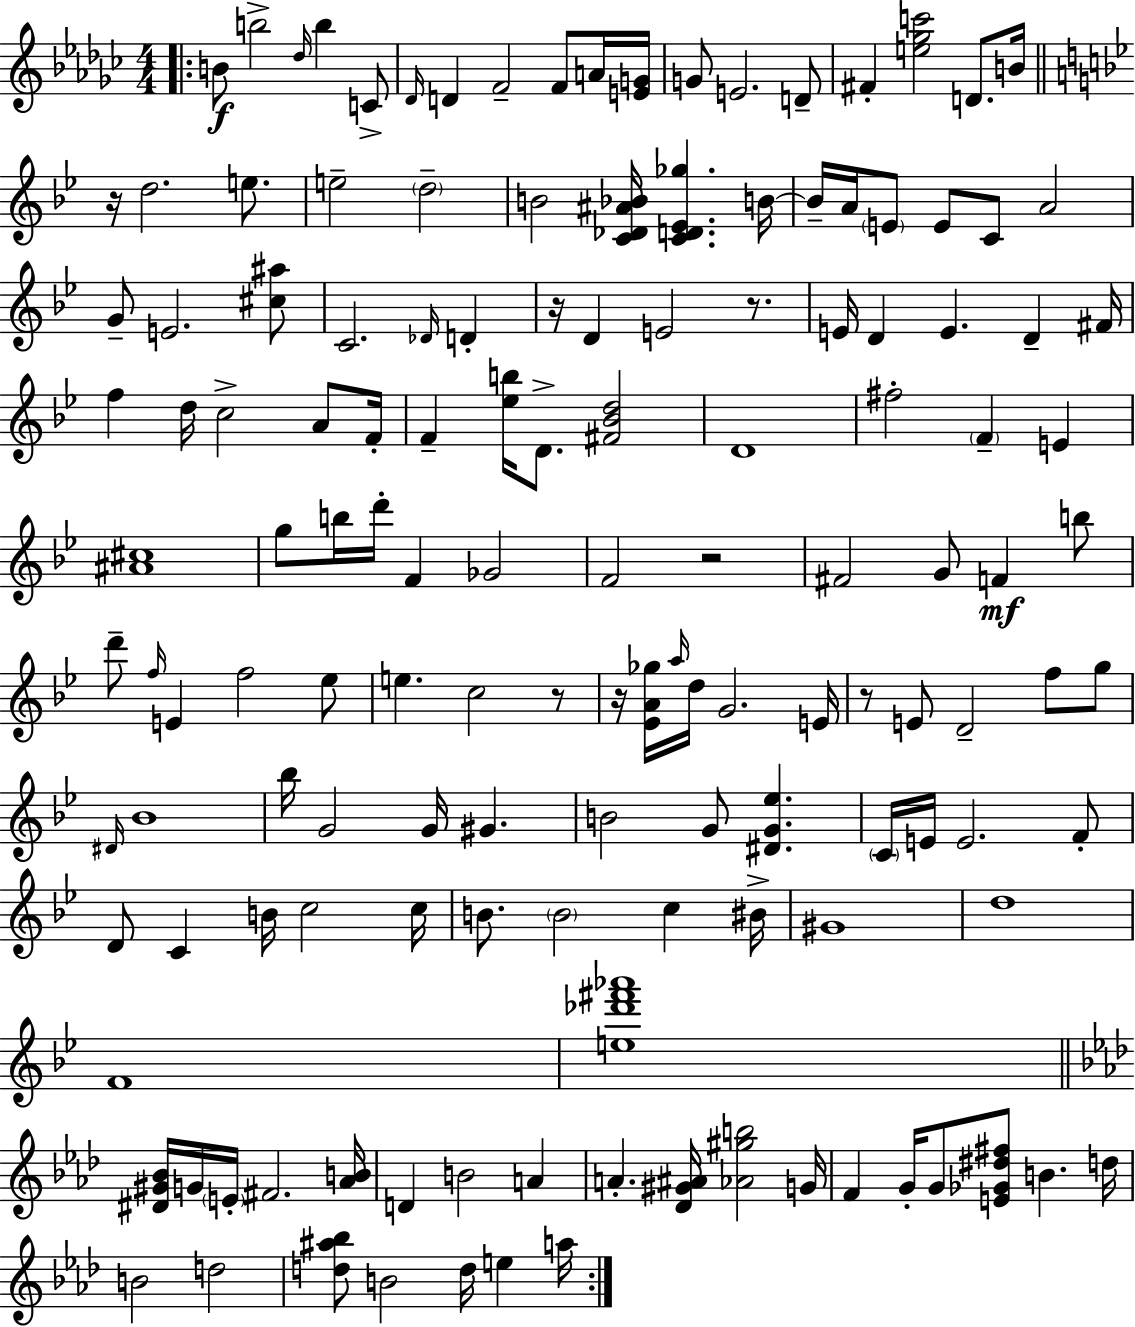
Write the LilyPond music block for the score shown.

{
  \clef treble
  \numericTimeSignature
  \time 4/4
  \key ees \minor
  \repeat volta 2 { \bar ".|:" b'8\f b''2-> \grace { des''16 } b''4 c'8-> | \grace { des'16 } d'4 f'2-- f'8 a'16 <e' g'>16 | g'8 e'2. d'8-- | fis'4-. <e'' ges'' c'''>2 d'8. b'16 | \break \bar "||" \break \key bes \major r16 d''2. e''8. | e''2-- \parenthesize d''2-- | b'2 <c' des' ais' bes'>16 <c' d' ees' ges''>4. b'16~ | b'16-- a'16 \parenthesize e'8 e'8 c'8 a'2 | \break g'8-- e'2. <cis'' ais''>8 | c'2. \grace { des'16 } d'4-. | r16 d'4 e'2 r8. | e'16 d'4 e'4. d'4-- fis'16 | \break f''4 d''16 c''2-> a'8 f'16-. | f'4-- <ees'' b''>16 d'8.-> <fis' bes' d''>2 | d'1 | fis''2-. \parenthesize f'4-- e'4 | \break <ais' cis''>1 | g''8 b''16 d'''16-. f'4 ges'2 | f'2 r2 | fis'2 g'8 f'4\mf b''8 | \break d'''8-- \grace { f''16 } e'4 f''2 ees''8 | e''4. c''2 r8 | r16 <ees' a' ges''>16 \grace { a''16 } d''16 g'2. e'16 | r8 e'8 d'2-- f''8 g''8 | \break \grace { dis'16 } bes'1 | bes''16 g'2 g'16 gis'4. | b'2 g'8 <dis' g' ees''>4. | \parenthesize c'16 e'16 e'2. f'8-. | \break d'8 c'4 b'16 c''2 c''16 | b'8. \parenthesize b'2 c''4 bis'16-> | gis'1 | d''1 | \break f'1 | <e'' des''' fis''' aes'''>1 | \bar "||" \break \key f \minor <dis' gis' bes'>16 g'16 \parenthesize e'16-. fis'2. <aes' b'>16 | d'4 b'2 a'4 | a'4.-. <des' gis' ais'>16 <aes' gis'' b''>2 g'16 | f'4 g'16-. g'8 <e' ges' dis'' fis''>8 b'4. d''16 | \break b'2 d''2 | <d'' ais'' bes''>8 b'2 d''16 e''4 a''16 | }
}